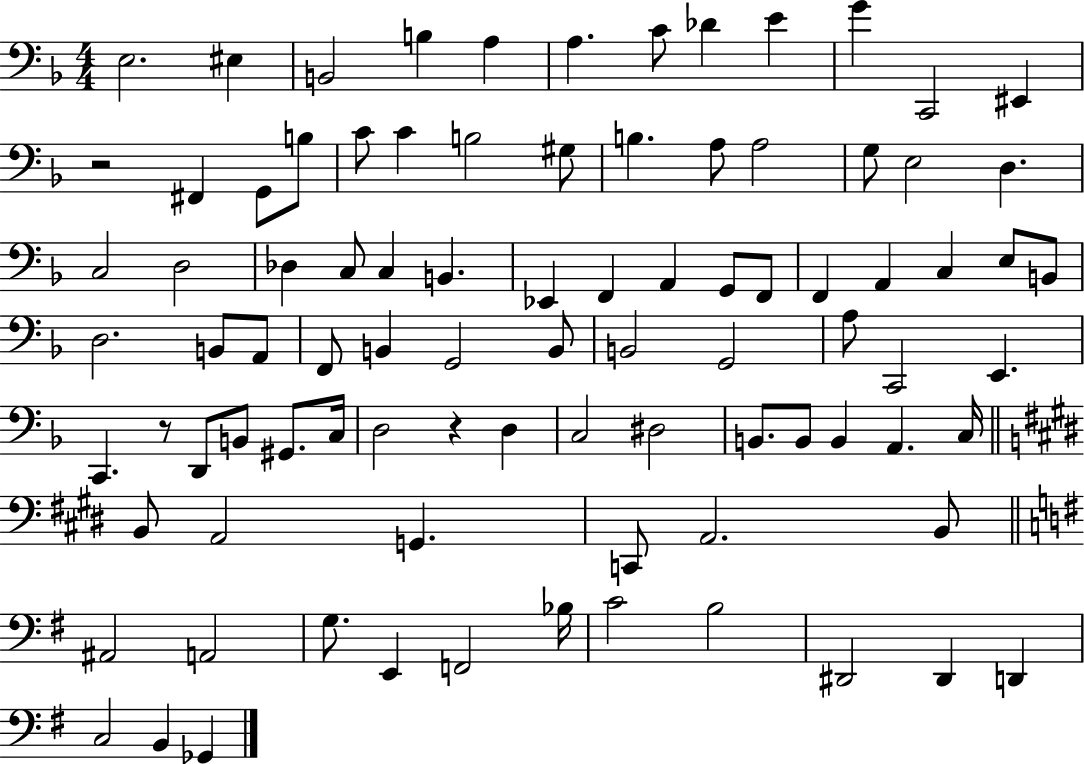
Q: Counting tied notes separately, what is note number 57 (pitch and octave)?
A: G#2